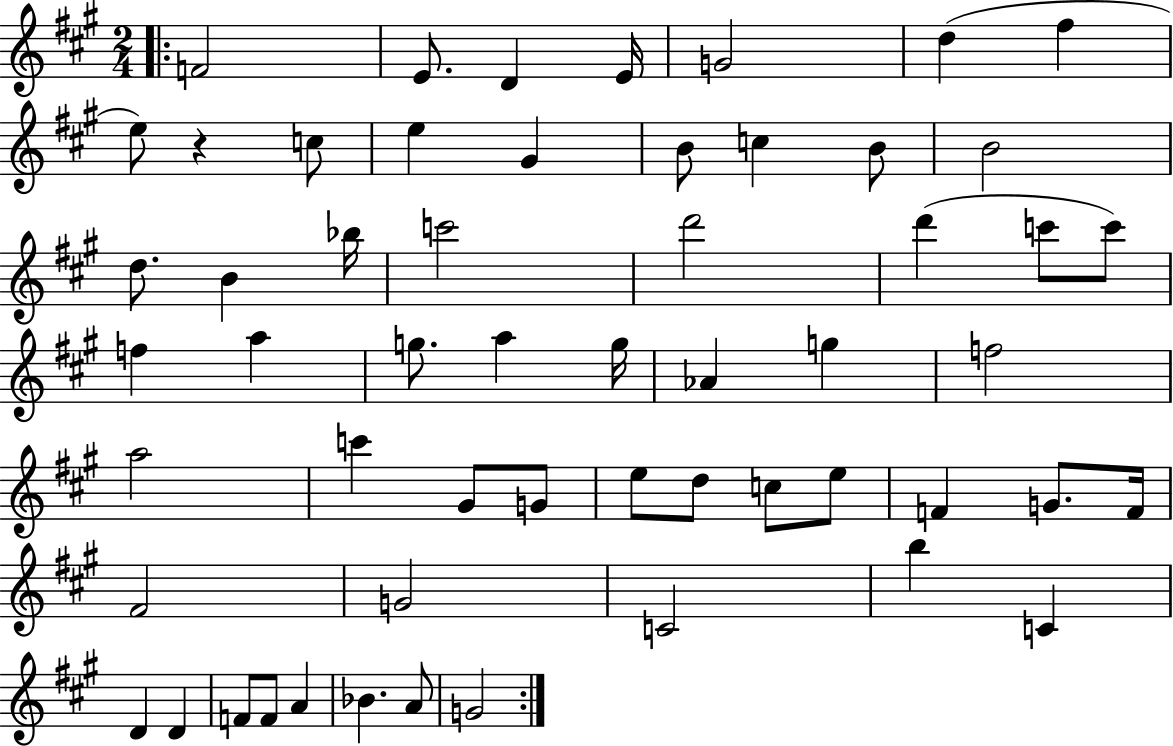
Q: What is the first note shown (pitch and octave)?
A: F4